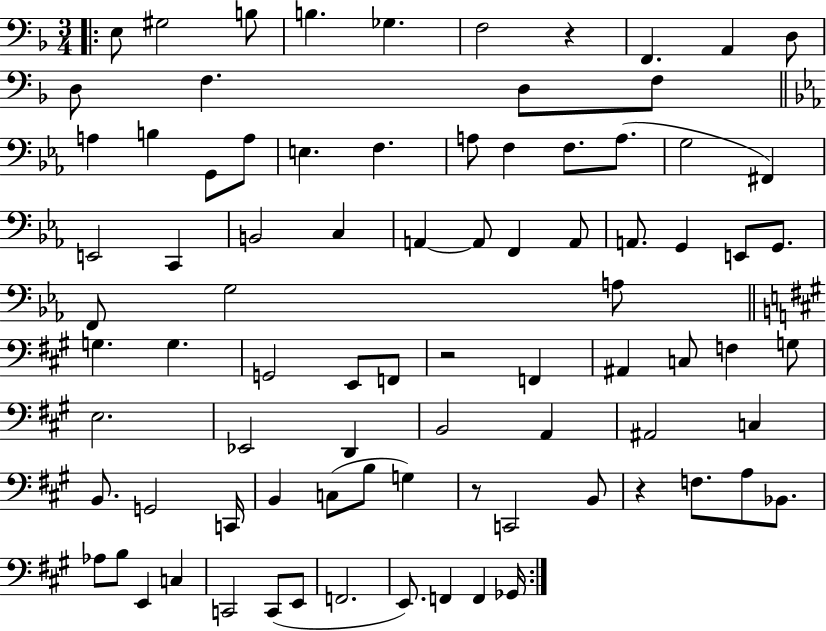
E3/e G#3/h B3/e B3/q. Gb3/q. F3/h R/q F2/q. A2/q D3/e D3/e F3/q. D3/e F3/e A3/q B3/q G2/e A3/e E3/q. F3/q. A3/e F3/q F3/e. A3/e. G3/h F#2/q E2/h C2/q B2/h C3/q A2/q A2/e F2/q A2/e A2/e. G2/q E2/e G2/e. F2/e G3/h A3/e G3/q. G3/q. G2/h E2/e F2/e R/h F2/q A#2/q C3/e F3/q G3/e E3/h. Eb2/h D2/q B2/h A2/q A#2/h C3/q B2/e. G2/h C2/s B2/q C3/e B3/e G3/q R/e C2/h B2/e R/q F3/e. A3/e Bb2/e. Ab3/e B3/e E2/q C3/q C2/h C2/e E2/e F2/h. E2/e. F2/q F2/q Gb2/s